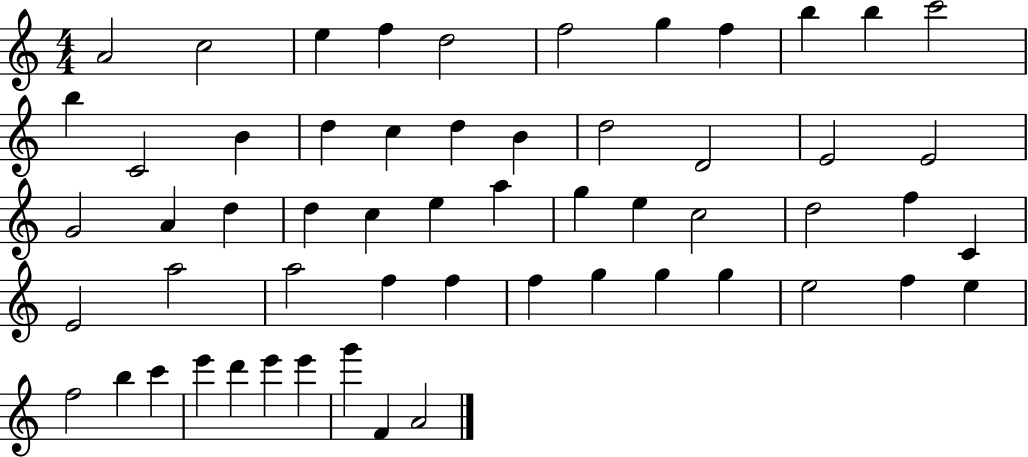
{
  \clef treble
  \numericTimeSignature
  \time 4/4
  \key c \major
  a'2 c''2 | e''4 f''4 d''2 | f''2 g''4 f''4 | b''4 b''4 c'''2 | \break b''4 c'2 b'4 | d''4 c''4 d''4 b'4 | d''2 d'2 | e'2 e'2 | \break g'2 a'4 d''4 | d''4 c''4 e''4 a''4 | g''4 e''4 c''2 | d''2 f''4 c'4 | \break e'2 a''2 | a''2 f''4 f''4 | f''4 g''4 g''4 g''4 | e''2 f''4 e''4 | \break f''2 b''4 c'''4 | e'''4 d'''4 e'''4 e'''4 | g'''4 f'4 a'2 | \bar "|."
}